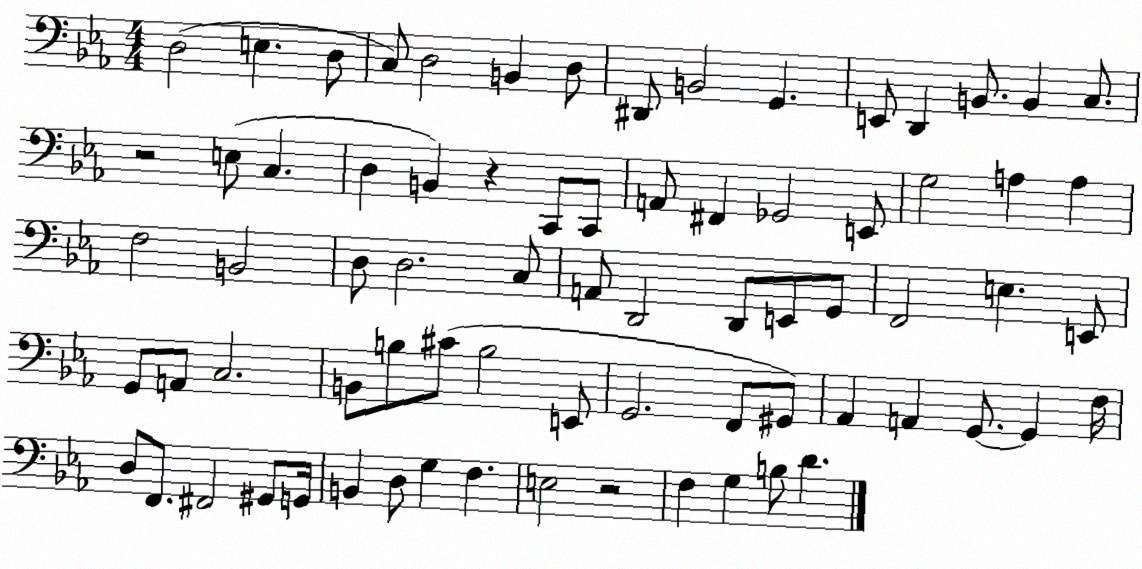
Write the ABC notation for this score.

X:1
T:
M:4/4
L:1/8
K:Eb clef=bass
(D,4 =E,3 D, | C,) D,4 =B,,2 D, | ^D,, =B,,4 G,,3 | =E,, D,,2 =B,,3/2 =B,,2 C,3/2 |
z4 (=E, C,3 | D,2 =B,,2) z2 C,, C,, | =A,, ^F,,2 _G,,4 =E,, | G,4 =A,2 =A,2 |
F,4 =B,,4 | D, D,6 C, | =A,, D,,4 D,, =E,, G,, | F,,4 =E,3 =E,, |
G,, =A,, C,6 | =B,, =B, (^C =B,4 =E,, | G,,6 F,, ^G,,) | A,,2 =A,,2 G,,3/2- G,,2 F,/2 |
D, F,,3/2 ^F,,4 ^G,, =G,,/2 | =B,,2 D, G,2 F,3 | =E,4 z4 | F,2 G,2 =B, D3 |]